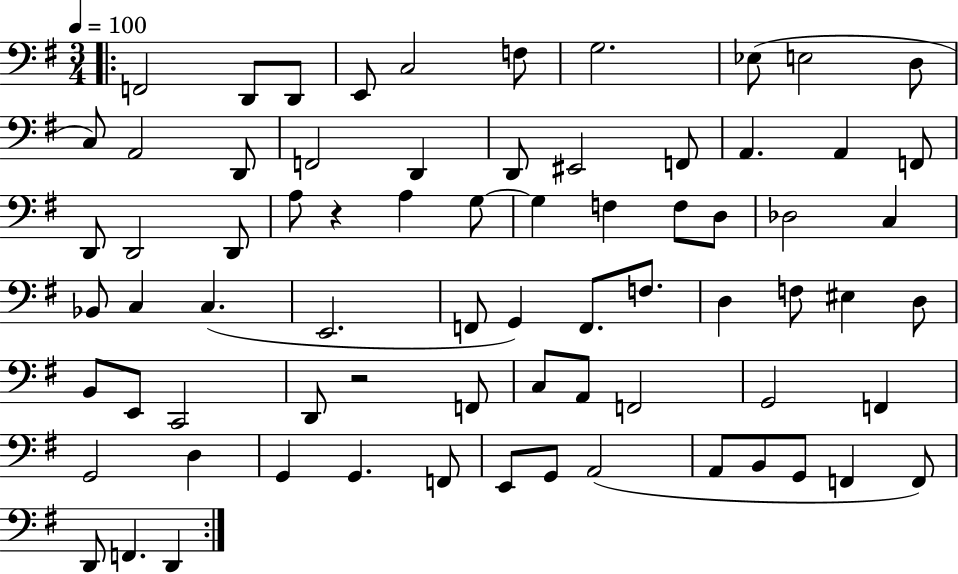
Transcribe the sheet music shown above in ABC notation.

X:1
T:
M:3/4
L:1/8
Q:1/4=100
K:G clef=bass
|: =F,,4 D,, D,, | E,, C,4 =F, | G,6 | (_E, =E,4 D, |
C,) A,,4 D,, | =F,,4 D,,2 | D,, ^E,,4 =F,, | A,,3 A,,2 =F,, |
D,, D,,4 D,, | A, z2 A,2 G,- | G,2 =F,2 =F, D, | _D,4 C,2 |
_B,, C,2 (C,3 | E,,6 | =F,, G,,2) =F,,3/2 =F,3/2 | D,2 =F, ^E,2 D, |
B,, E,, C,,4 | D,, z4 =F,, | C, A,, =F,,4 | G,,4 =F,,2 |
G,,4 D,2 | G,,2 G,,3 =F,, | E,, G,, (A,,4 | A,, B,, G,, =F,,2 =F,,) |
D,, =F,,3 D,,2 :|